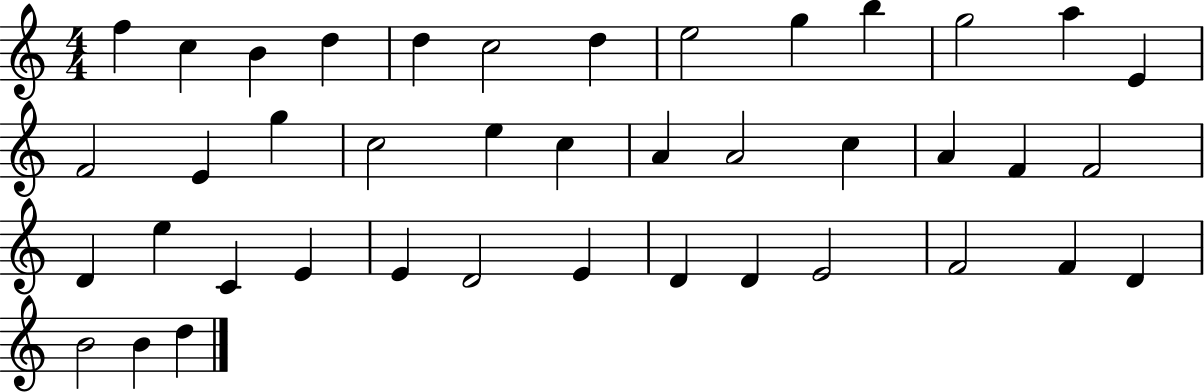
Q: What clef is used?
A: treble